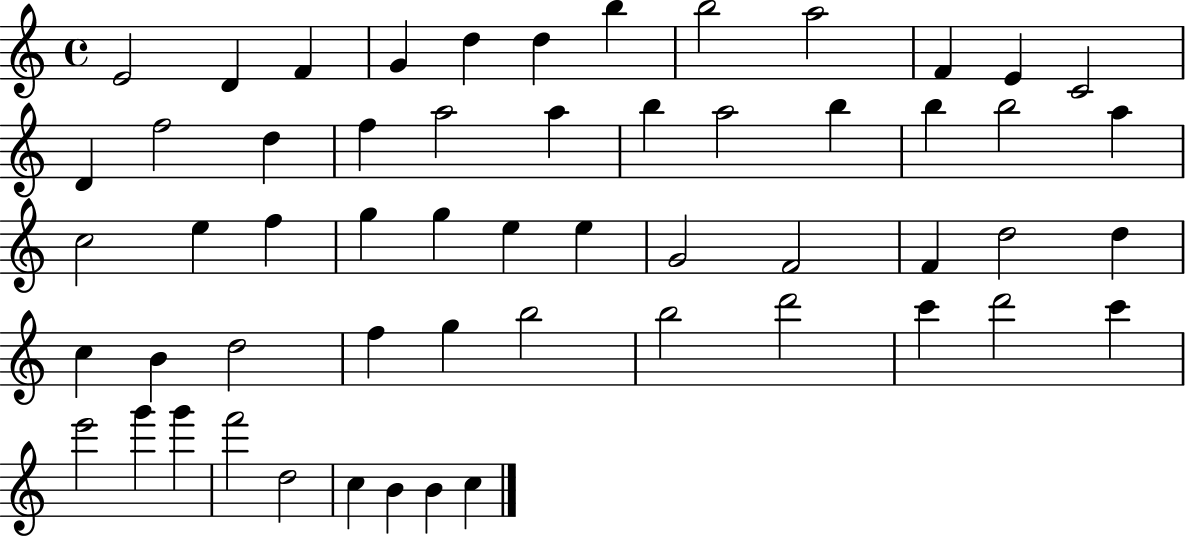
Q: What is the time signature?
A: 4/4